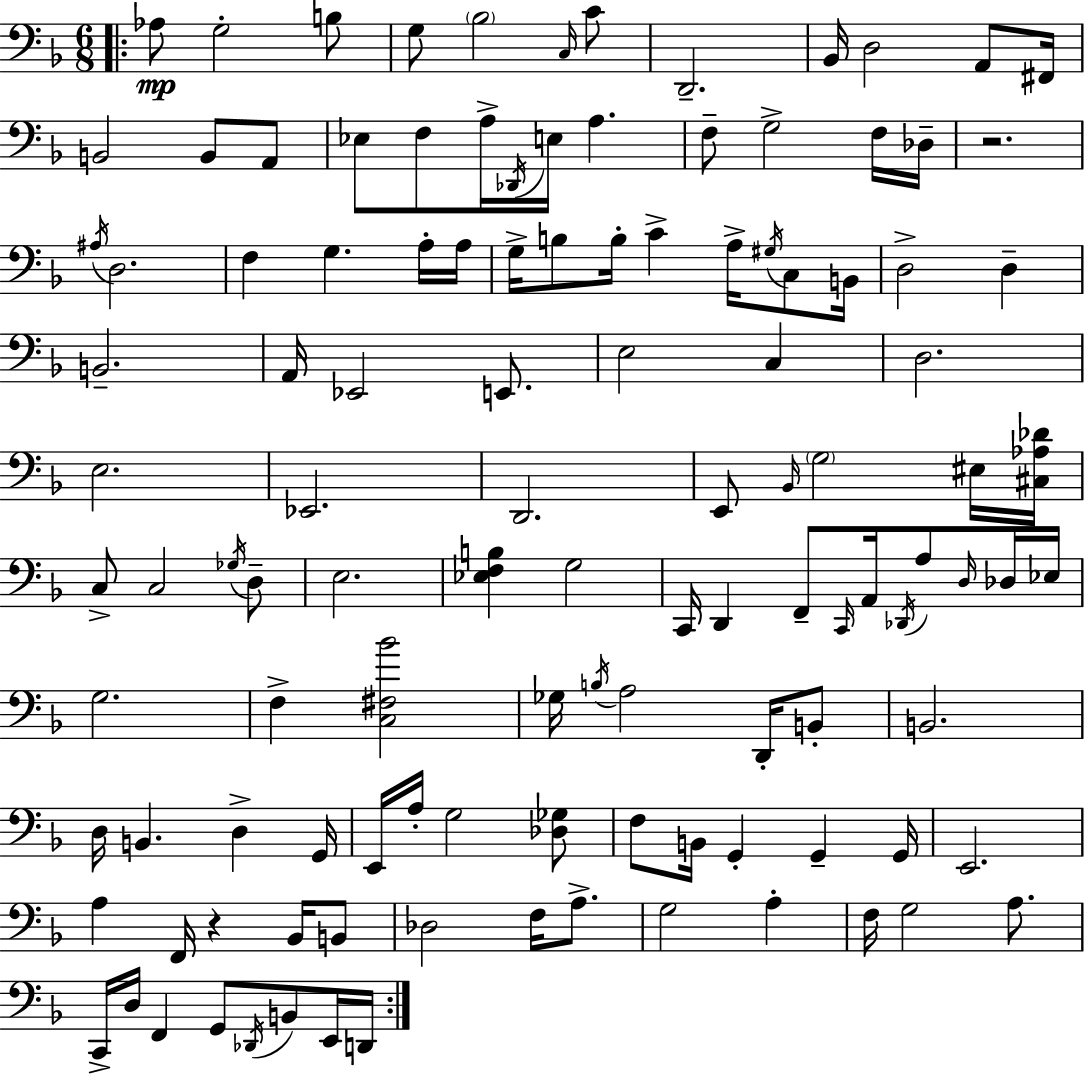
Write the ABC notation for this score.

X:1
T:
M:6/8
L:1/8
K:Dm clef=bass
|: !mp!_A, .G,4 =B, | G, B,4 {C,/2} C | !tenuto!D,,6 | B,,/2 D,4 A,, ^F,,/2 |
=B,,4 =B,, A,, | _E, F, !accent!A,/2 {/_D,,/2} =E,/2 A,3 | !tenuto!F, !accent!G,4 F,/2 !tenuto!_D,/2 | z6 |
{/^A,/2} D,6 | F,2 G,3 .A,/2 A,/2 | !accent!G,/2 =B, .=B,/2 !accent!C2 !accent!A,/2 {/^G,/2} C, =B,,/2 | !accent!D,4 !tenuto!D,2 |
!tenuto!=B,,6 | A,,/2 _E,,4 =E,,3/2 | E,4 C,2 | D,6 |
E,6 | _E,,6 | D,,6 | E,, {B,,/2} G,4 ^E,/2 [^C,_A,_D]/2 |
!accent!C, C,4 {/_G,/2} !tenuto!D, | E,6 | [_E,F,=B,]2 G,4 | C,,/2 D,,2 !tenuto!F,, {C,,/2} A,,/2 {/_D,,/2} A, {=D,/2} _D,/2 _E,/2 |
G,6 | !accent!F,2 [C,^F,B]4 | _G,/2 {/=B,/2} A,4 .D,,/2 .=B,, | =B,,6 |
D,/2 =B,,3 !accent!D,2 G,,/2 | E,,/2 .A,/2 G,4 [_D,_G,] | F, =B,,/2 .G,,2 !tenuto!G,,2 G,,/2 | E,,6 |
A,2 F,,/2 z2 B,,/2 =B,, | _D,4 F,/2 !accent!A,3/2 | G,4 .A,2 | F,/2 G,4 A,3/2 |
!accent!C,,/2 D,/2 F,,2 G,, {/_D,,/2} =B,, E,,/2 =D,,/2 :|